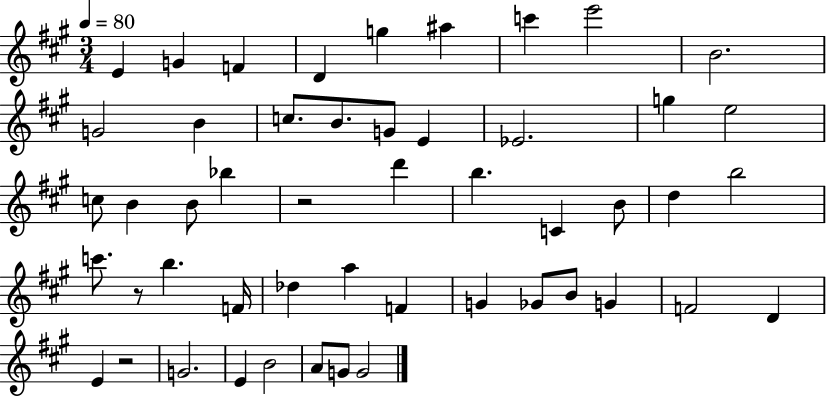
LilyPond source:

{
  \clef treble
  \numericTimeSignature
  \time 3/4
  \key a \major
  \tempo 4 = 80
  e'4 g'4 f'4 | d'4 g''4 ais''4 | c'''4 e'''2 | b'2. | \break g'2 b'4 | c''8. b'8. g'8 e'4 | ees'2. | g''4 e''2 | \break c''8 b'4 b'8 bes''4 | r2 d'''4 | b''4. c'4 b'8 | d''4 b''2 | \break c'''8. r8 b''4. f'16 | des''4 a''4 f'4 | g'4 ges'8 b'8 g'4 | f'2 d'4 | \break e'4 r2 | g'2. | e'4 b'2 | a'8 g'8 g'2 | \break \bar "|."
}